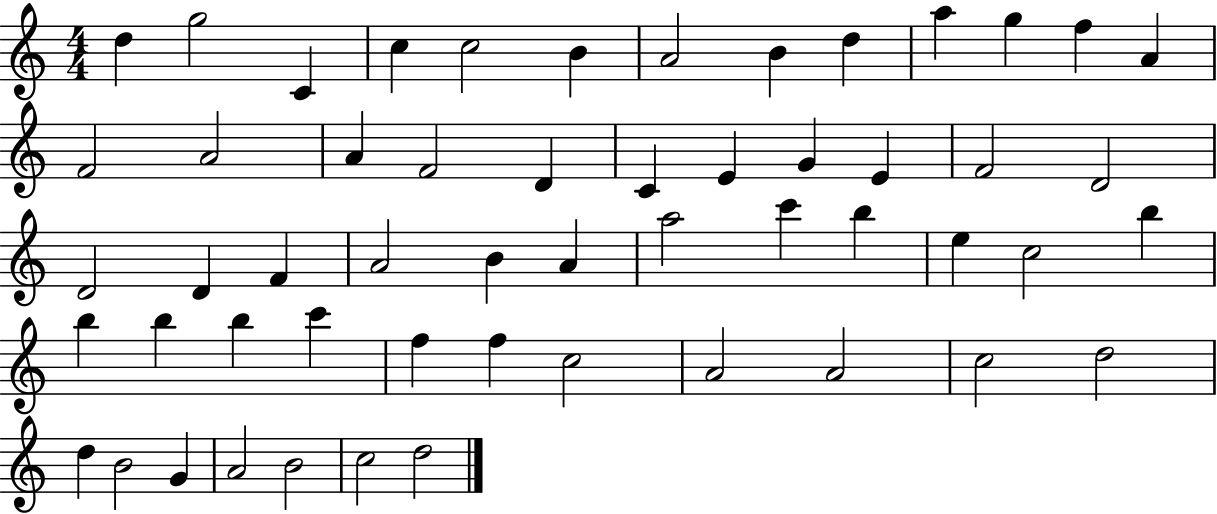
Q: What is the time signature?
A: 4/4